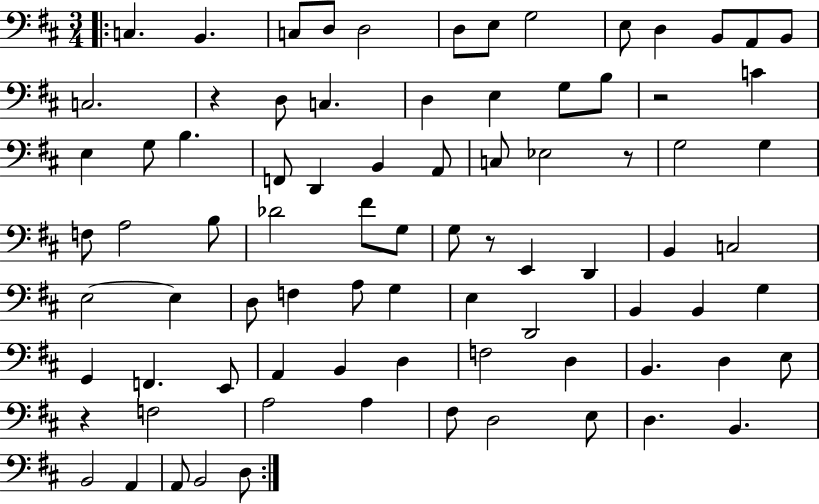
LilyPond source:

{
  \clef bass
  \numericTimeSignature
  \time 3/4
  \key d \major
  \repeat volta 2 { \bar ".|:" c4. b,4. | c8 d8 d2 | d8 e8 g2 | e8 d4 b,8 a,8 b,8 | \break c2. | r4 d8 c4. | d4 e4 g8 b8 | r2 c'4 | \break e4 g8 b4. | f,8 d,4 b,4 a,8 | c8 ees2 r8 | g2 g4 | \break f8 a2 b8 | des'2 fis'8 g8 | g8 r8 e,4 d,4 | b,4 c2 | \break e2~ e4 | d8 f4 a8 g4 | e4 d,2 | b,4 b,4 g4 | \break g,4 f,4. e,8 | a,4 b,4 d4 | f2 d4 | b,4. d4 e8 | \break r4 f2 | a2 a4 | fis8 d2 e8 | d4. b,4. | \break b,2 a,4 | a,8 b,2 d8 | }
}